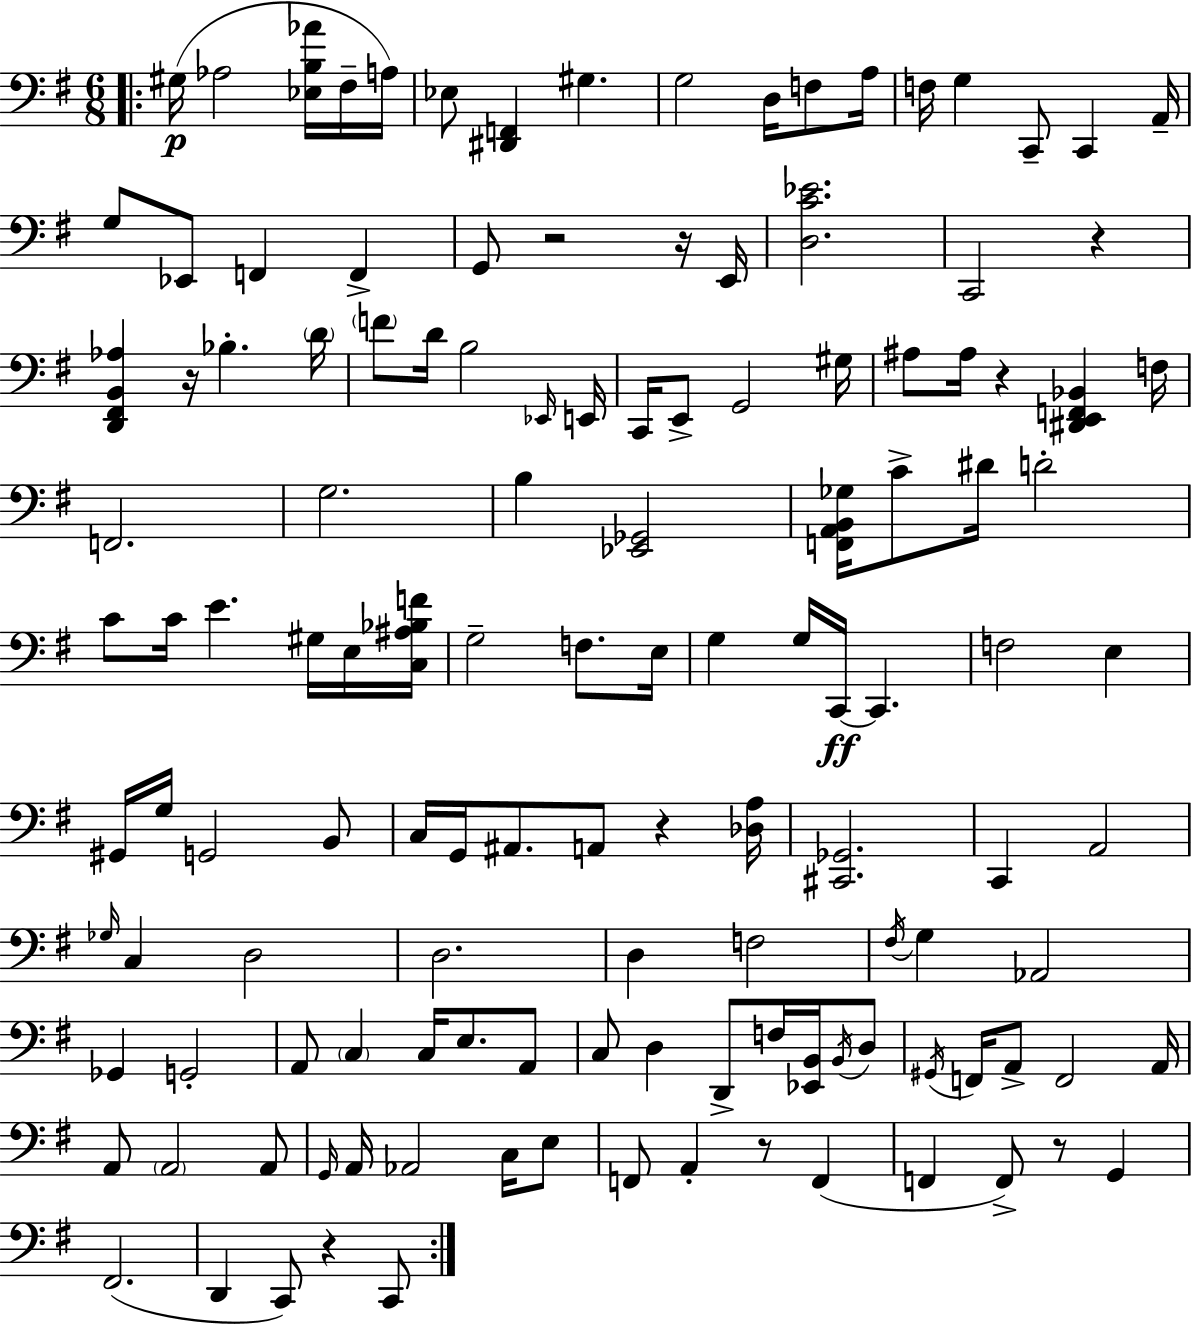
X:1
T:
M:6/8
L:1/8
K:G clef=bass
|: (!p!^G,/2 _A,4 [_E,B,_A]/2 !tenuto!F,/2 =A,/2) | _E, [^D,,=F,,]2 ^G,3 | G,4 D,/2 =F, A,/2 | =F,/2 G,2 !tenuto!C,, C,,2 !tenuto!A,,/2 |
G, _E,, =F,,2 !accent!=F,,2 | G,, z4 z/2 E,,/2 | [D,C_E]6 | C,,4 z2 |
[D,,F,,B,,_A,]2 z/2 ._B,3 D/2 | =F D/2 B,4 {_E,,/2} =E,,/2 | C,,/2 !accent!E,, G,,4 ^G,/2 | ^A, ^A,/2 z2 [^D,,E,,=F,,_B,,]2 =F,/2 |
=F,,6 | G,6 | B,2 [_E,,_G,,]4 | [=F,,A,,B,,_G,]/2 !accent!C ^D/2 .=D4 |
C C/2 E3 ^G,/2 E,/2 [C,^A,_B,=F]/2 | !tenuto!G,4 =F,3/2 E,/2 | G,2 G,/2 !ff!C,,/2- C,,3 | =F,4 E,2 |
^G,,/2 =G,/2 =G,,4 B,, | C,/2 G,,/2 ^A,,3/2 =A,, z2 [_D,=A,]/2 | [^C,,_G,,]6 | C,,2 A,,4 |
{_G,/2} C,2 D,4 | D,6 | D,2 =F,4 | {/F,/2} G,2 _A,,4 |
_G,,2 .=G,,4 | A,, C,2 C,/2 E,3/2 A,, | C, D,2 !accent!D,, =F,/2 [_E,,B,,]/2 {/B,,/2} D, | {/^G,,/2} =F,,/2 !accent!A,, =F,,4 A,,/2 |
A,, A,,4 A,, | {G,,/2} A,,/2 _A,,4 C,/2 E, | =F,, .A,,2 z (=F,,2 | =F,,2 !accent!=F,,) z G,,2 |
(F,,6 | D,,2 C,,) z2 C,, :|